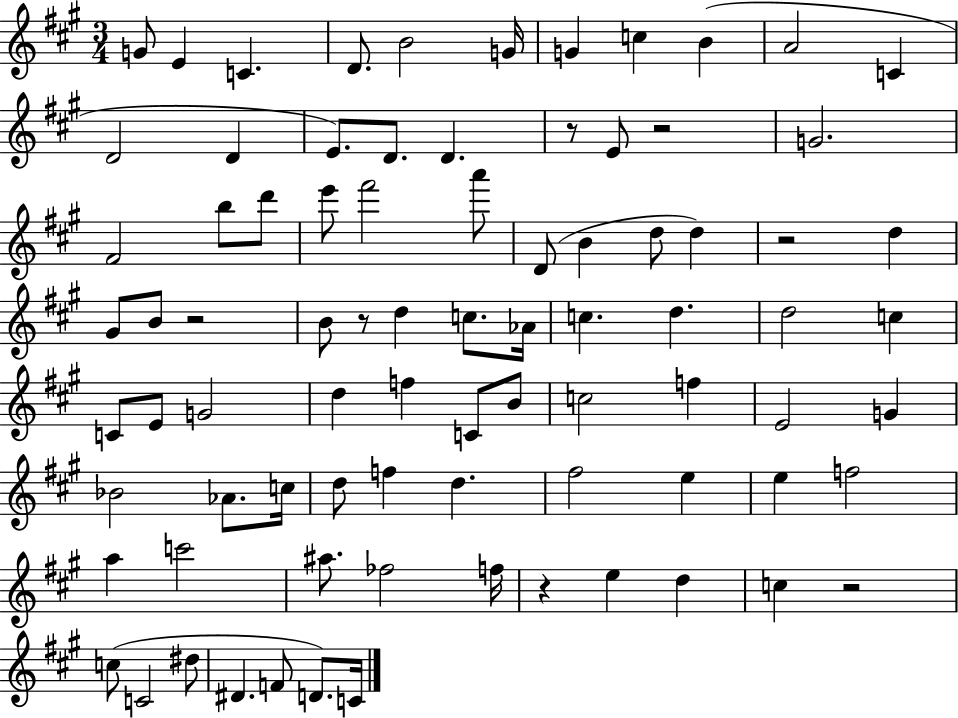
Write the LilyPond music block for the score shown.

{
  \clef treble
  \numericTimeSignature
  \time 3/4
  \key a \major
  g'8 e'4 c'4. | d'8. b'2 g'16 | g'4 c''4 b'4( | a'2 c'4 | \break d'2 d'4 | e'8.) d'8. d'4. | r8 e'8 r2 | g'2. | \break fis'2 b''8 d'''8 | e'''8 fis'''2 a'''8 | d'8( b'4 d''8 d''4) | r2 d''4 | \break gis'8 b'8 r2 | b'8 r8 d''4 c''8. aes'16 | c''4. d''4. | d''2 c''4 | \break c'8 e'8 g'2 | d''4 f''4 c'8 b'8 | c''2 f''4 | e'2 g'4 | \break bes'2 aes'8. c''16 | d''8 f''4 d''4. | fis''2 e''4 | e''4 f''2 | \break a''4 c'''2 | ais''8. fes''2 f''16 | r4 e''4 d''4 | c''4 r2 | \break c''8( c'2 dis''8 | dis'4. f'8 d'8.) c'16 | \bar "|."
}